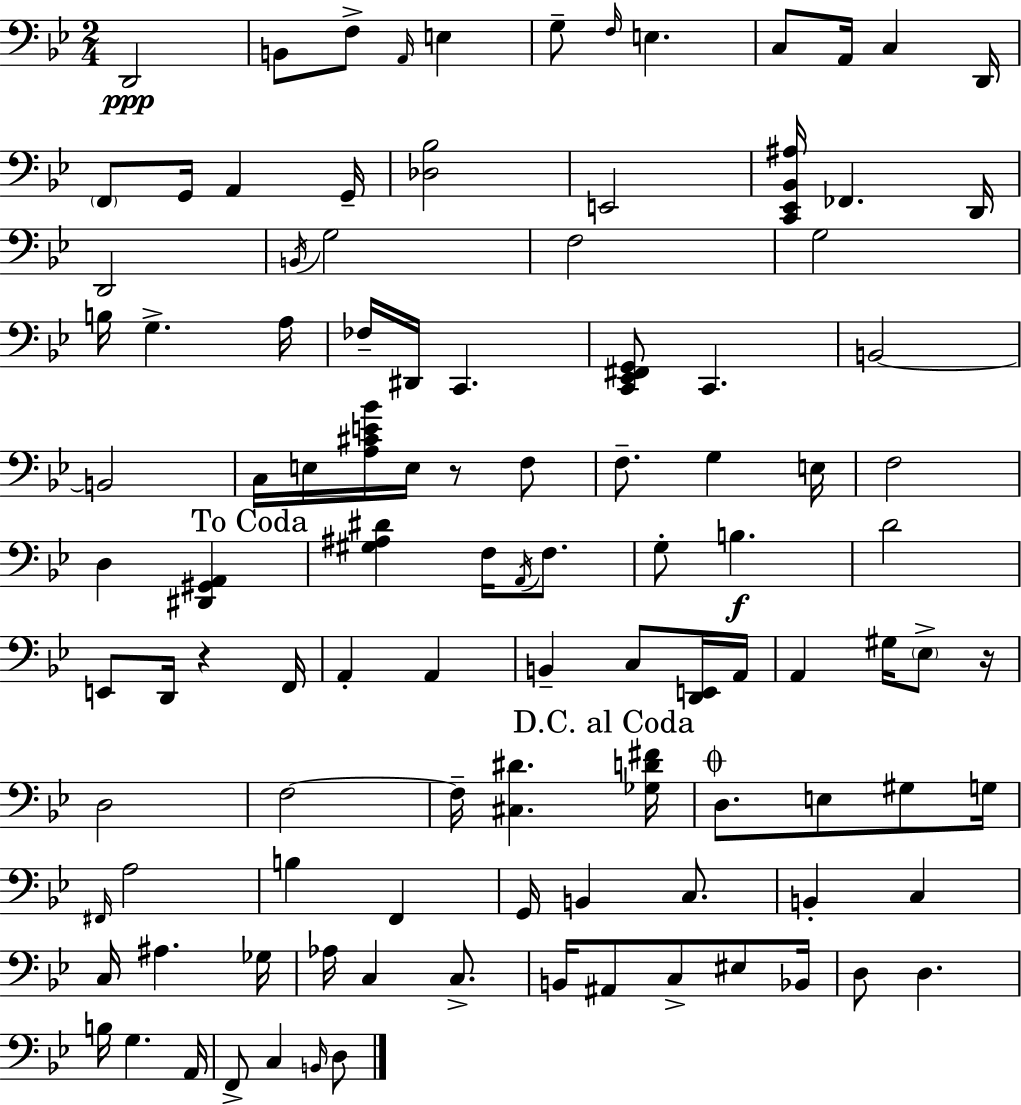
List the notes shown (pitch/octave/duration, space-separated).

D2/h B2/e F3/e {A2/s} E3/q G3/e {F3/s} E3/q. C3/e A2/s C3/q D2/s F2/e G2/s A2/q G2/s [Db3,Bb3]/h E2/h [C2,Eb2,Bb2,A#3]/s Fb2/q. D2/s D2/h {B2/s} G3/h F3/h G3/h B3/s G3/q. A3/s Fb3/s D#2/s C2/q. [C2,Eb2,F#2,G2]/e C2/q. B2/h B2/h C3/s E3/s [A3,C#4,E4,Bb4]/s E3/s R/e F3/e F3/e. G3/q E3/s F3/h D3/q [D#2,G#2,A2]/q [G#3,A#3,D#4]/q F3/s {A2/s} F3/e. G3/e B3/q. D4/h E2/e D2/s R/q F2/s A2/q A2/q B2/q C3/e [D2,E2]/s A2/s A2/q G#3/s Eb3/e R/s D3/h F3/h F3/s [C#3,D#4]/q. [Gb3,D4,F#4]/s D3/e. E3/e G#3/e G3/s {F#2/s} A3/h B3/q F2/q G2/s B2/q C3/e. B2/q C3/q C3/s A#3/q. Gb3/s Ab3/s C3/q C3/e. B2/s A#2/e C3/e E#3/e Bb2/s D3/e D3/q. B3/s G3/q. A2/s F2/e C3/q {B2/s} D3/e